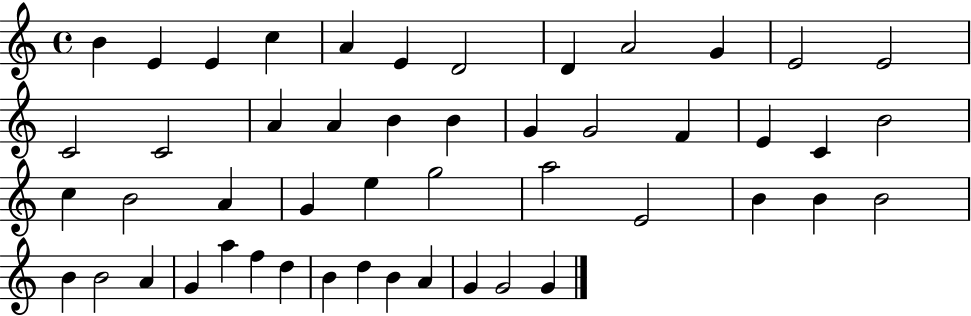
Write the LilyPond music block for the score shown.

{
  \clef treble
  \time 4/4
  \defaultTimeSignature
  \key c \major
  b'4 e'4 e'4 c''4 | a'4 e'4 d'2 | d'4 a'2 g'4 | e'2 e'2 | \break c'2 c'2 | a'4 a'4 b'4 b'4 | g'4 g'2 f'4 | e'4 c'4 b'2 | \break c''4 b'2 a'4 | g'4 e''4 g''2 | a''2 e'2 | b'4 b'4 b'2 | \break b'4 b'2 a'4 | g'4 a''4 f''4 d''4 | b'4 d''4 b'4 a'4 | g'4 g'2 g'4 | \break \bar "|."
}